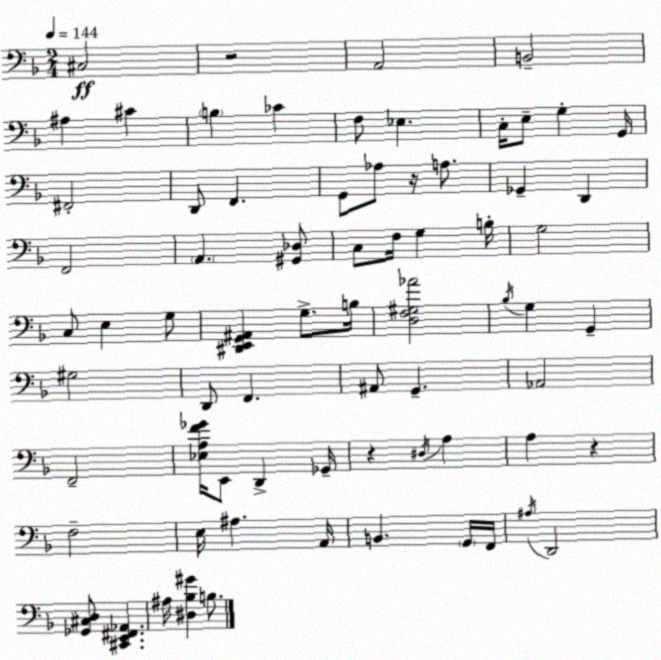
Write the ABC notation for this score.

X:1
T:
M:2/4
L:1/8
Q:1/4=144
K:Dm clef=bass
!ff!^C,4 | z4 | A,,4 | !tenuto!=B,,4 |
^A,2 ^C2 | =B,2 _C2 | F, _E,3 | .C,/2 !tenuto!E, .G,2 G,,/2 |
.^F,,4 | D,, F,,3 | G,, _A, z/2 =A,3/2 | !tenuto!_G,,2 D,,2 |
F,,4 | A,,3 [^G,,_D,] | C, F,/2 G,2 .=B,/2 | G,4 |
C, E,2 G, | [^D,,E,,G,,^A,,]2 !accent!G,3/2 =B,/2 | [D,F,^G,_A]4 | {/B,/2} G,2 !tenuto!G,,2 |
^G,4 | D,, F,,3 | ^A,, !tenuto!G,,3 | _A,,4 |
!tenuto!F,,4 | [_E,A,F_G]/2 =E,, !accent!D,,2 !tenuto!_G,,/2 | z2 {/^D,/2} A,2 | A,2 z2 |
!tenuto!F,4 | E,/2 ^A,3 =A,,/2 | =B,,3 G,,/2 F,,/2 | {/^A,/2} D,,4 |
[_G,,^C,D,] [^C,,E,,^F,,_A,,]3 | ^A,/2 [^D,B,^G]2 =B,3/2 |]